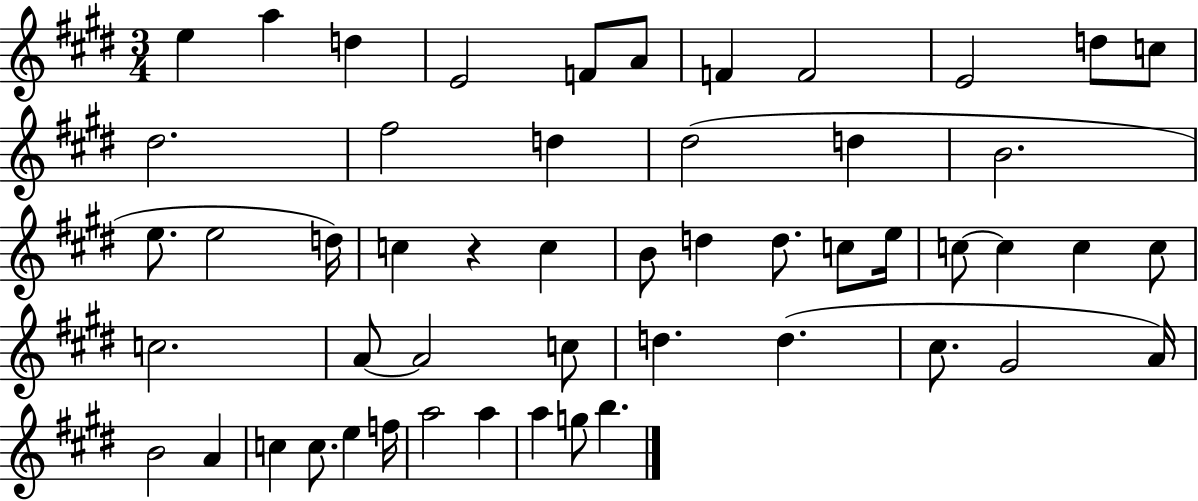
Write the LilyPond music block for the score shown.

{
  \clef treble
  \numericTimeSignature
  \time 3/4
  \key e \major
  e''4 a''4 d''4 | e'2 f'8 a'8 | f'4 f'2 | e'2 d''8 c''8 | \break dis''2. | fis''2 d''4 | dis''2( d''4 | b'2. | \break e''8. e''2 d''16) | c''4 r4 c''4 | b'8 d''4 d''8. c''8 e''16 | c''8~ c''4 c''4 c''8 | \break c''2. | a'8~ a'2 c''8 | d''4. d''4.( | cis''8. gis'2 a'16) | \break b'2 a'4 | c''4 c''8. e''4 f''16 | a''2 a''4 | a''4 g''8 b''4. | \break \bar "|."
}